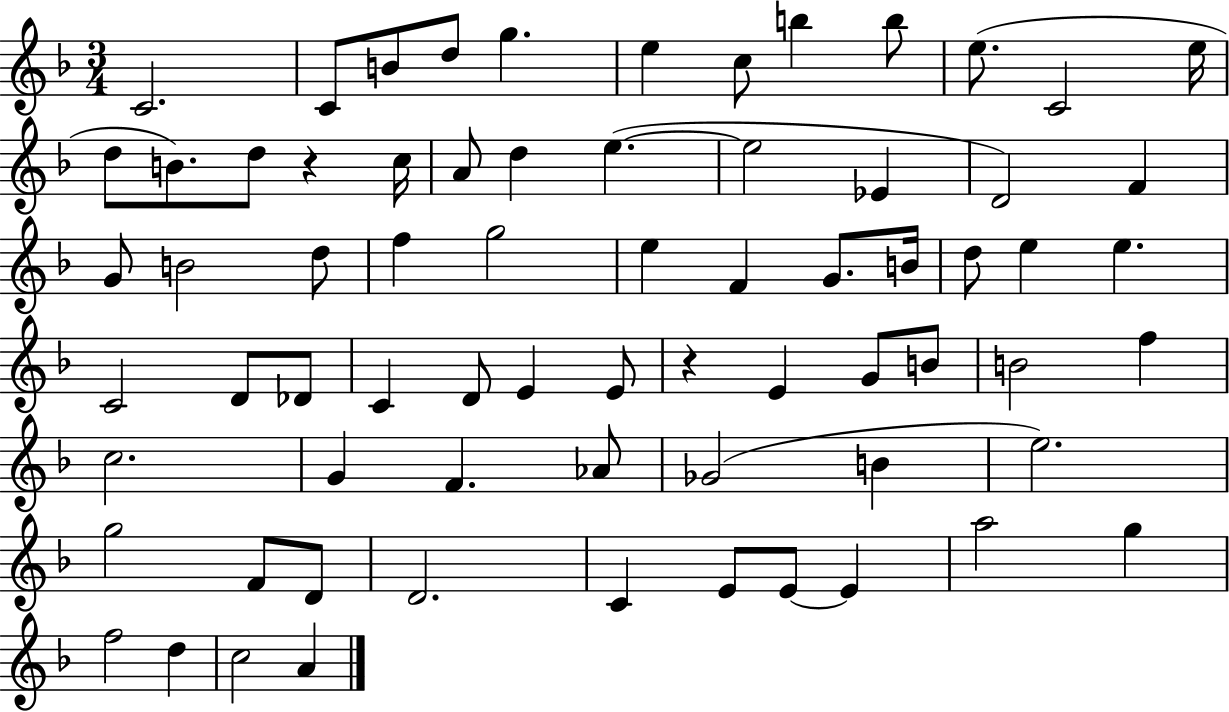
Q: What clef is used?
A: treble